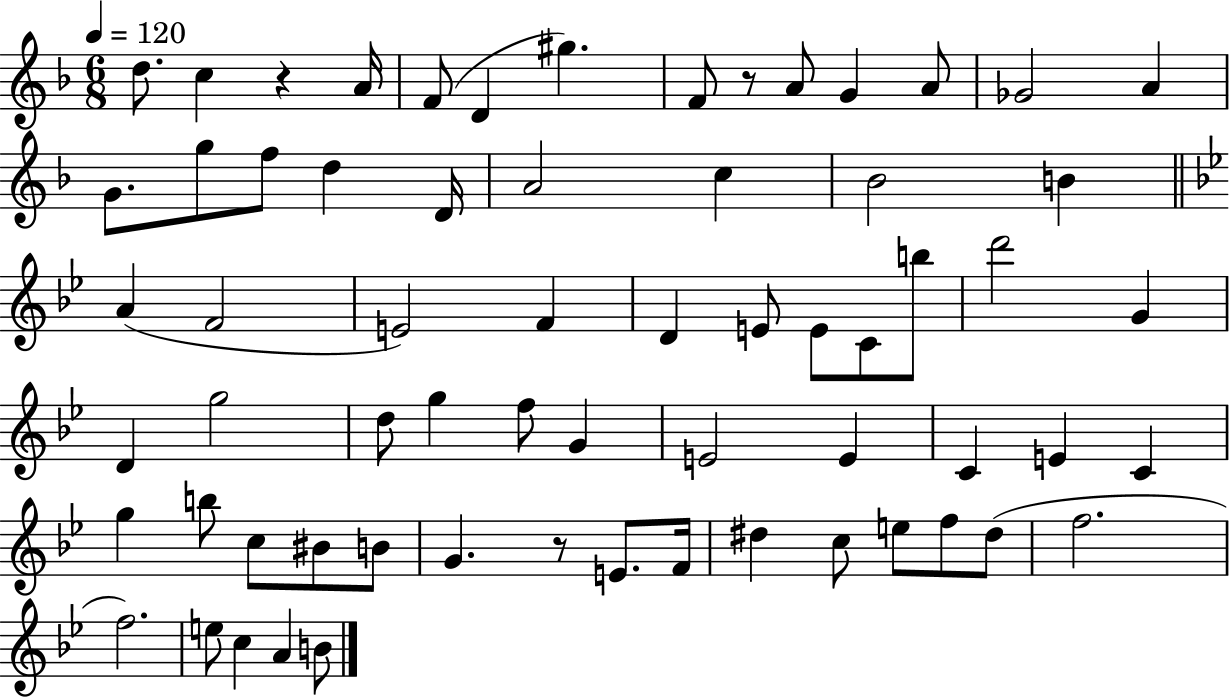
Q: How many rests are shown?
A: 3